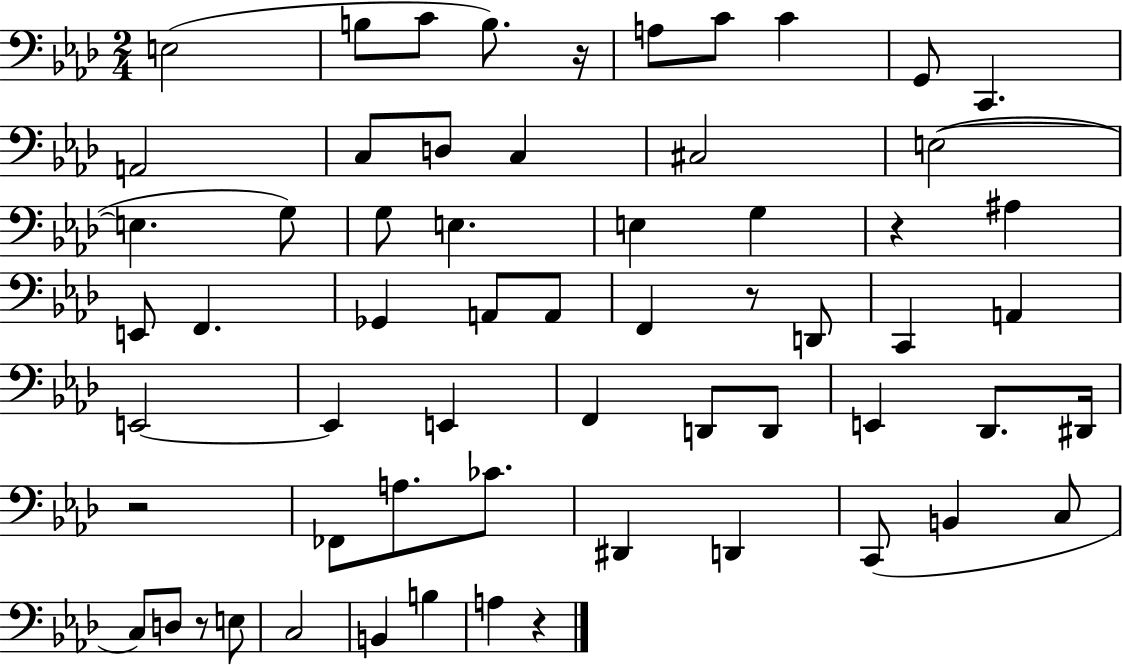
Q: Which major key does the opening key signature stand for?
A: Ab major